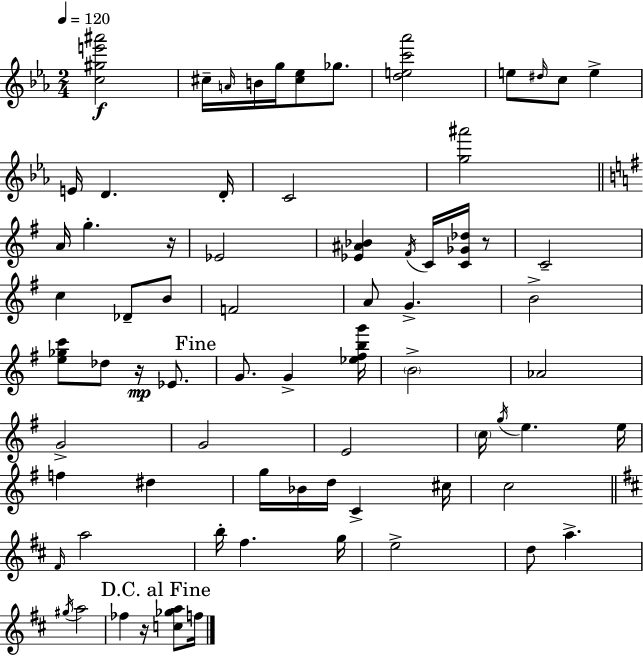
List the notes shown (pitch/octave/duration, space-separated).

[C5,G#5,E6,A#6]/h C#5/s {A4/s} B4/s G5/s [C#5,Eb5]/e Gb5/e. [D5,E5,C6,Ab6]/h E5/e {D#5/s} C5/e E5/q E4/s D4/q. D4/s C4/h [G5,A#6]/h A4/s G5/q. R/s Eb4/h [Eb4,A#4,Bb4]/q {F#4/s} C4/s [C4,Gb4,Db5]/s R/e C4/h C5/q Db4/e B4/e F4/h A4/e G4/q. B4/h [E5,Gb5,C6]/e Db5/e R/s Eb4/e. G4/e. G4/q [Eb5,F#5,B5,G6]/s B4/h Ab4/h G4/h G4/h E4/h C5/s {G5/s} E5/q. E5/s F5/q D#5/q G5/s Bb4/s D5/s C4/q C#5/s C5/h {F#4/s} A5/h B5/s F#5/q. G5/s E5/h D5/e A5/q. {G#5/s} A5/h Fb5/q R/s [C5,Gb5,A5]/e F5/s